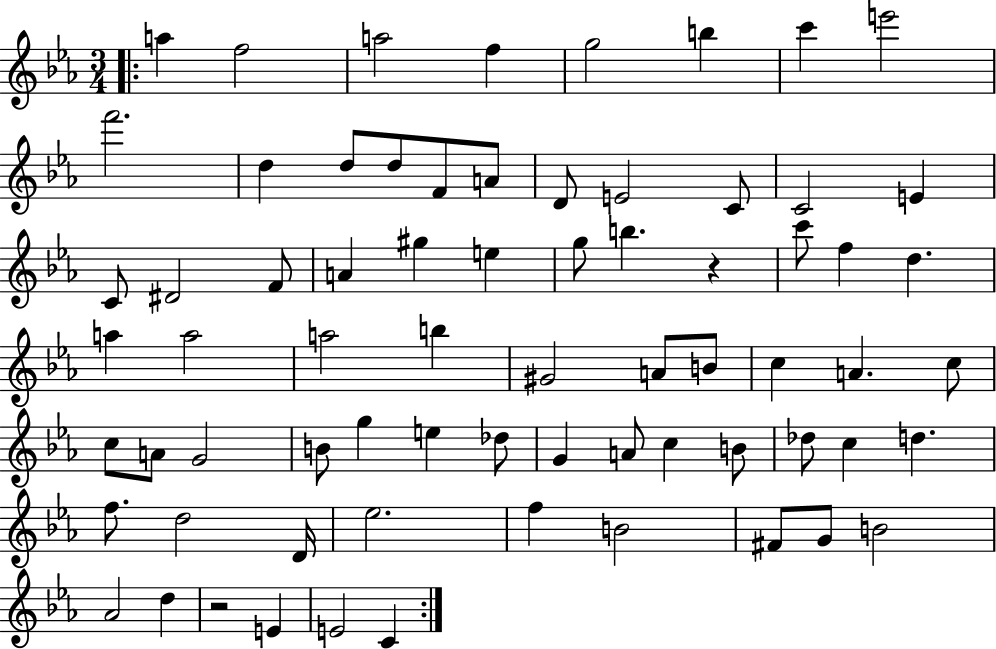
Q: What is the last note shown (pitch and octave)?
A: C4